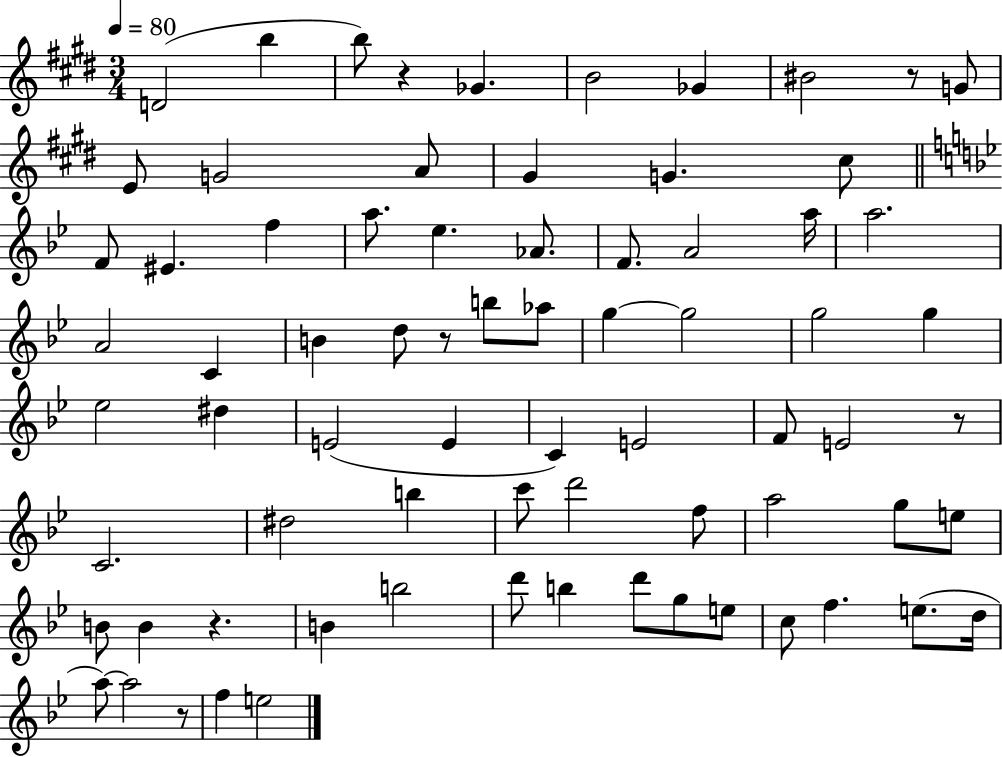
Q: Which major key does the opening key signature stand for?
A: E major